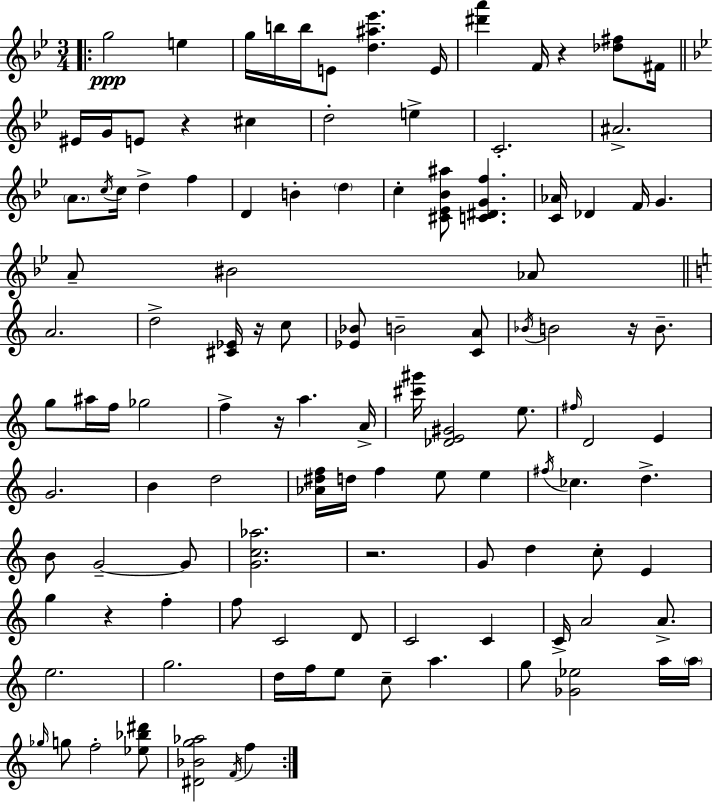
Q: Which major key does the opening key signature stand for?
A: Bb major